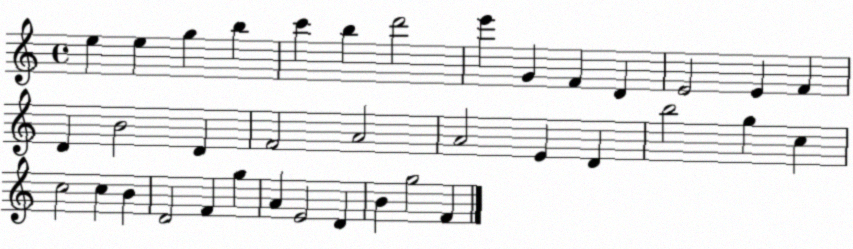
X:1
T:
M:C
L:1/8
K:C
e2 e2 g2 b2 | c'2 b2 d'4 | e'2 G2 F2 D2 | E4 E2 F2 |
D2 B4 D2 | F4 A4 | A4 E2 D2 | b4 g2 c2 |
c4 c2 B2 | D4 F2 g2 | A2 E4 D2 | B2 g4 F2 |]